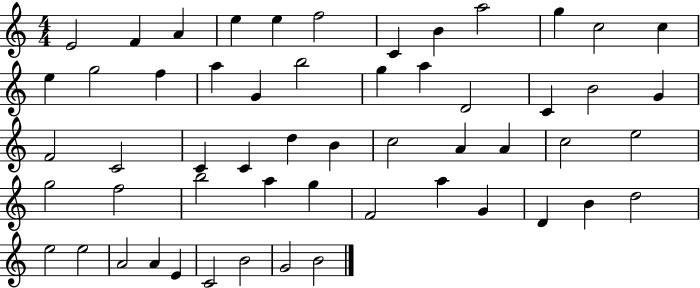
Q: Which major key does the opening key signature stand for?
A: C major